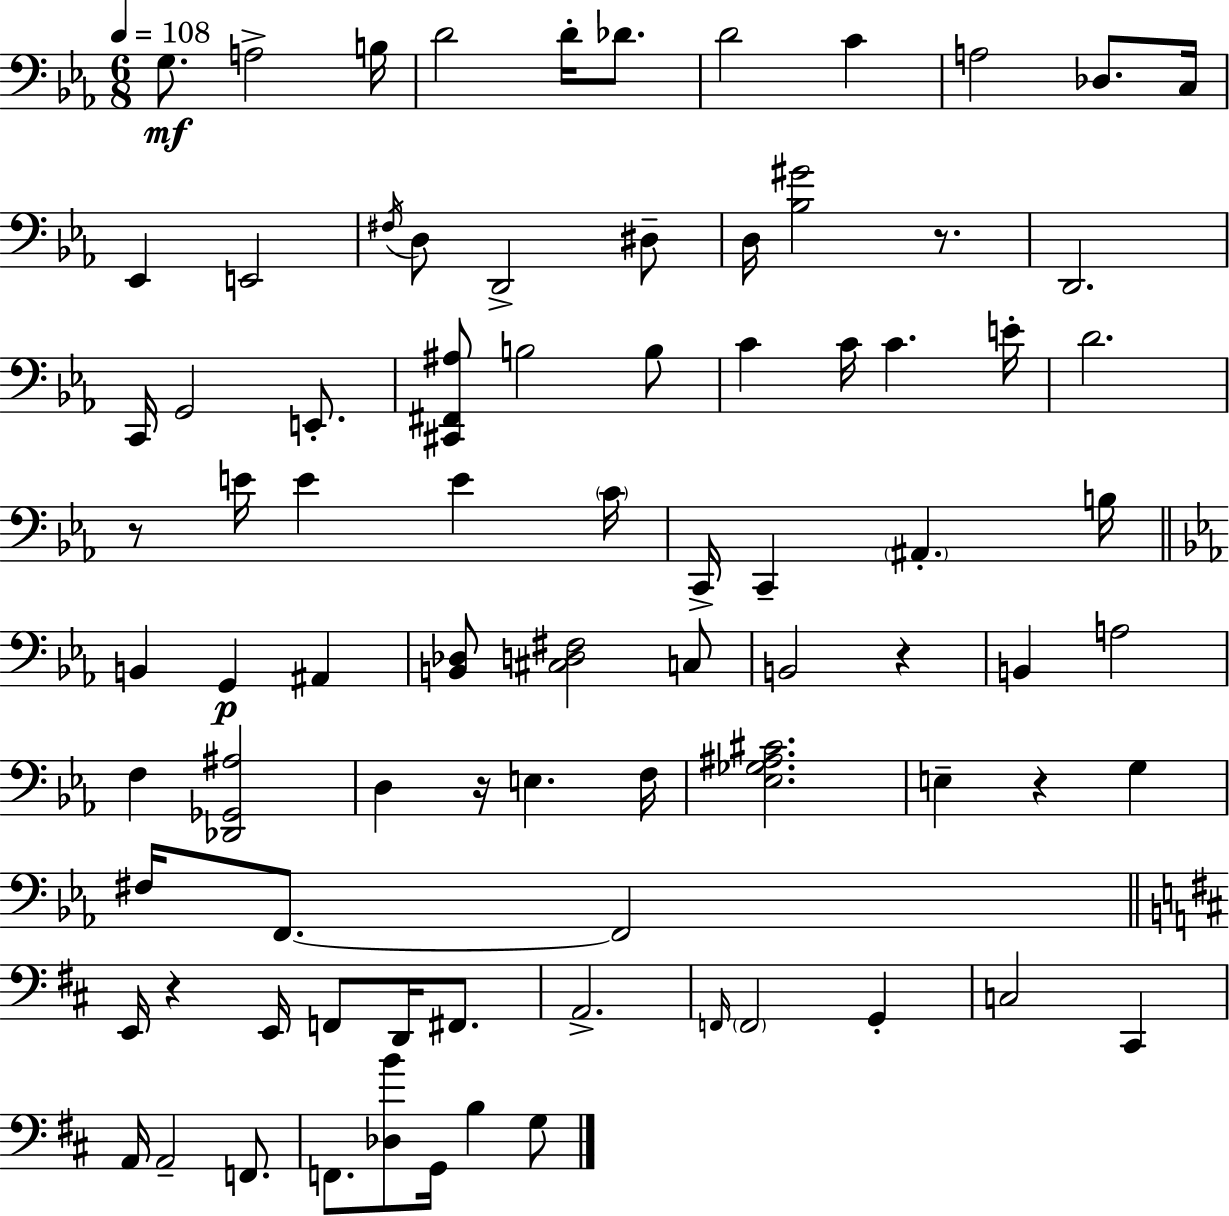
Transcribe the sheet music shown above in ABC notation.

X:1
T:
M:6/8
L:1/8
Q:1/4=108
K:Eb clef=bass
!mf!G,3/2 !accent!=A,4 =B,/2 | D4 .D/2 _D3/2 | D4 C2 | =A,4 _D,3/2 C,/2 |
E,,2 =E,,4 | {/^F,/2} D, !accent!D,,4 !tenuto!^D, | D,/2 [B,^G]4 z3/2 | D,,6 |
C,,/2 G,,4 .=E,,3/2 | [^C,,^F,,^A,] =B,4 =B, | C2 C/2 C3 .=E/2 | D6 |
z =E/2 =E2 =E2 C/2 | !accent!C,,/2 !tenuto!C,,2 .^A,,3 =B,/2 ||
K:Eb clef=bass
=B,,2 !p!G,,2 ^A,,2 | [=B,,_D,] [^C,=D,^F,]4 =C, | =B,,4 z2 | =B,,2 =A,4 |
F,2 [_D,,_G,,^A,]4 | D,2 z/2 =E,3 F,/2 | [E,_G,^A,^C]6 | !tenuto!=E,2 z2 G,2 |
^F,/2 =F,,3/2- =F,,4 ||
K:Bm clef=bass
E,,/2 z2 E,,/2 =F,, D,,/2 ^F,,3/2 | !accent!A,,6 | {=F,,/2} =F,,4 .G,,2 | =C,4 ^C,,2 |
A,,/2 !tenuto!A,,4 =F,,3/2 | =F,,3/2 [_D,B] G,,/2 B,2 G, |]